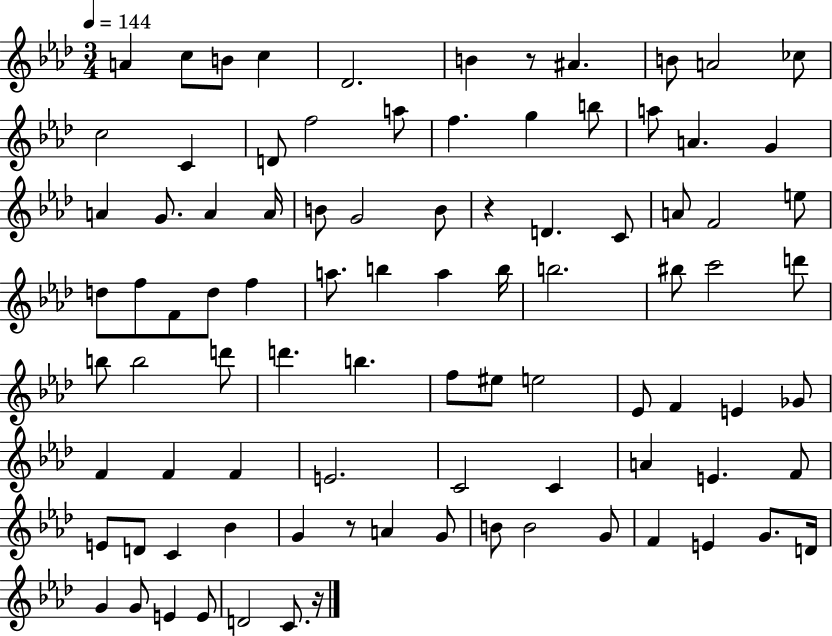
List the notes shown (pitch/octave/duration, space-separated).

A4/q C5/e B4/e C5/q Db4/h. B4/q R/e A#4/q. B4/e A4/h Cb5/e C5/h C4/q D4/e F5/h A5/e F5/q. G5/q B5/e A5/e A4/q. G4/q A4/q G4/e. A4/q A4/s B4/e G4/h B4/e R/q D4/q. C4/e A4/e F4/h E5/e D5/e F5/e F4/e D5/e F5/q A5/e. B5/q A5/q B5/s B5/h. B#5/e C6/h D6/e B5/e B5/h D6/e D6/q. B5/q. F5/e E#5/e E5/h Eb4/e F4/q E4/q Gb4/e F4/q F4/q F4/q E4/h. C4/h C4/q A4/q E4/q. F4/e E4/e D4/e C4/q Bb4/q G4/q R/e A4/q G4/e B4/e B4/h G4/e F4/q E4/q G4/e. D4/s G4/q G4/e E4/q E4/e D4/h C4/e. R/s